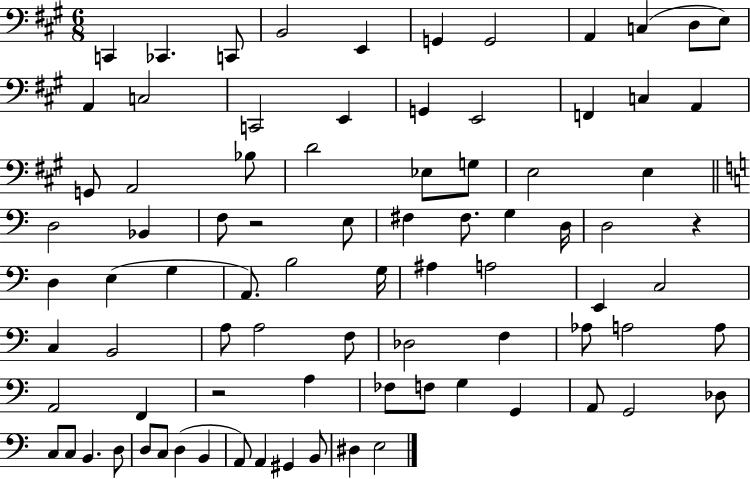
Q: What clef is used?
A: bass